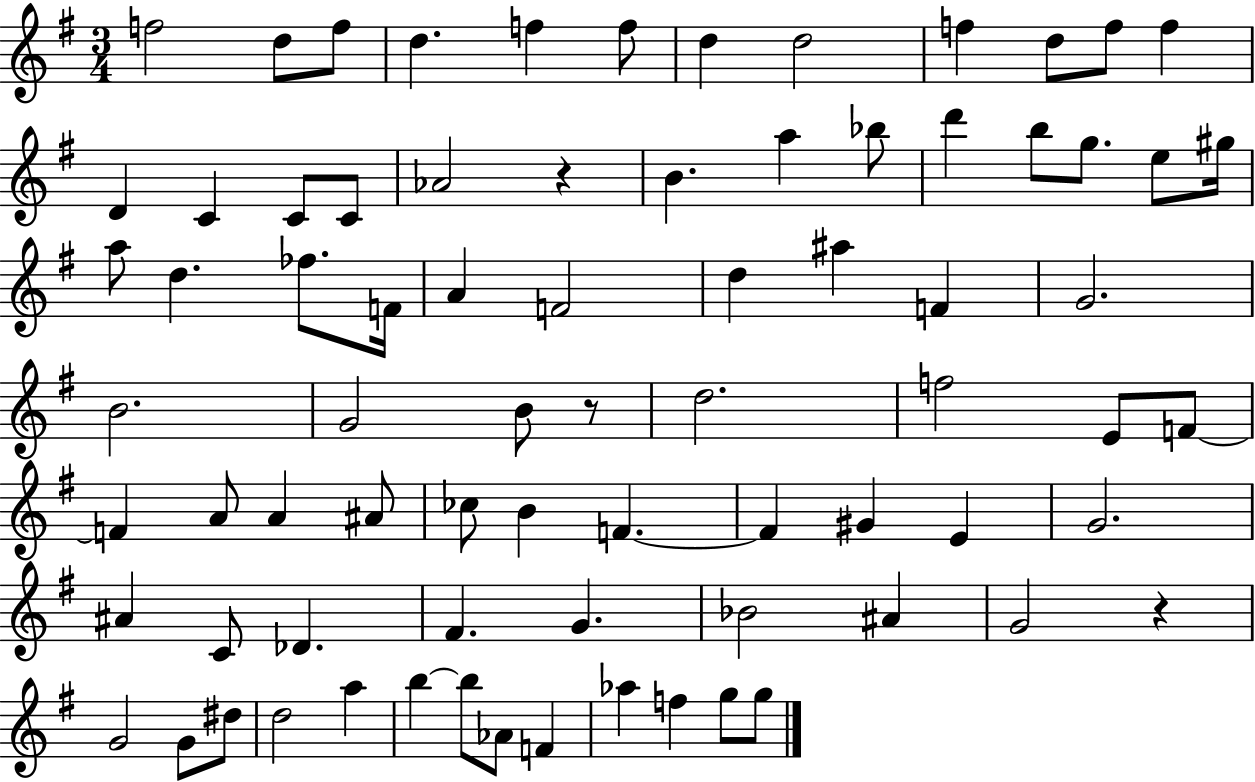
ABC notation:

X:1
T:
M:3/4
L:1/8
K:G
=f4 d =f | d3 =f2 =f | d2 d4 | =f2 d =f =f2 |
D2 C2 C C | _A4 z2 | B3 a2 _b | d'2 b g3/2 e ^g/2 |
a d3 _f3/2 =F/2 | A2 =F4 | d2 ^a2 =F2 | G6 |
B6 | G4 B z | d6 | =f4 E =F- |
=F2 A A2 ^A | _c B2 =F3- | =F2 ^G2 E2 | G6 |
^A2 C _D3 | F3 G3 | _B4 ^A2 | G4 z2 |
G4 G ^d | d4 a2 | b2- b _A =F2 | _a2 =f2 g g |]